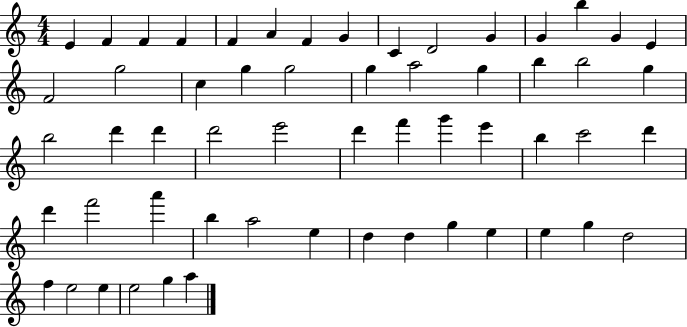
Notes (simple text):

E4/q F4/q F4/q F4/q F4/q A4/q F4/q G4/q C4/q D4/h G4/q G4/q B5/q G4/q E4/q F4/h G5/h C5/q G5/q G5/h G5/q A5/h G5/q B5/q B5/h G5/q B5/h D6/q D6/q D6/h E6/h D6/q F6/q G6/q E6/q B5/q C6/h D6/q D6/q F6/h A6/q B5/q A5/h E5/q D5/q D5/q G5/q E5/q E5/q G5/q D5/h F5/q E5/h E5/q E5/h G5/q A5/q